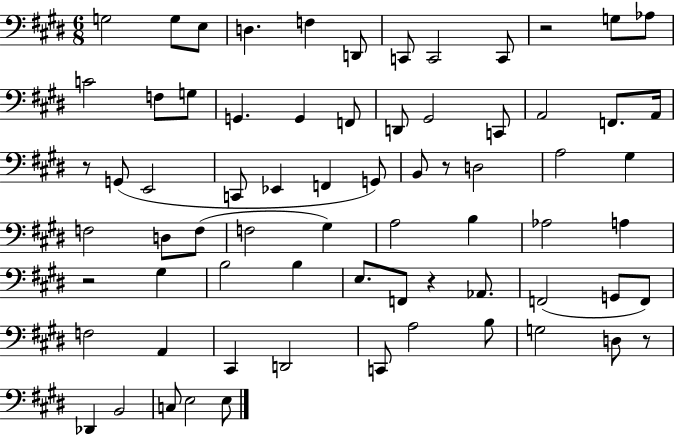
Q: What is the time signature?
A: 6/8